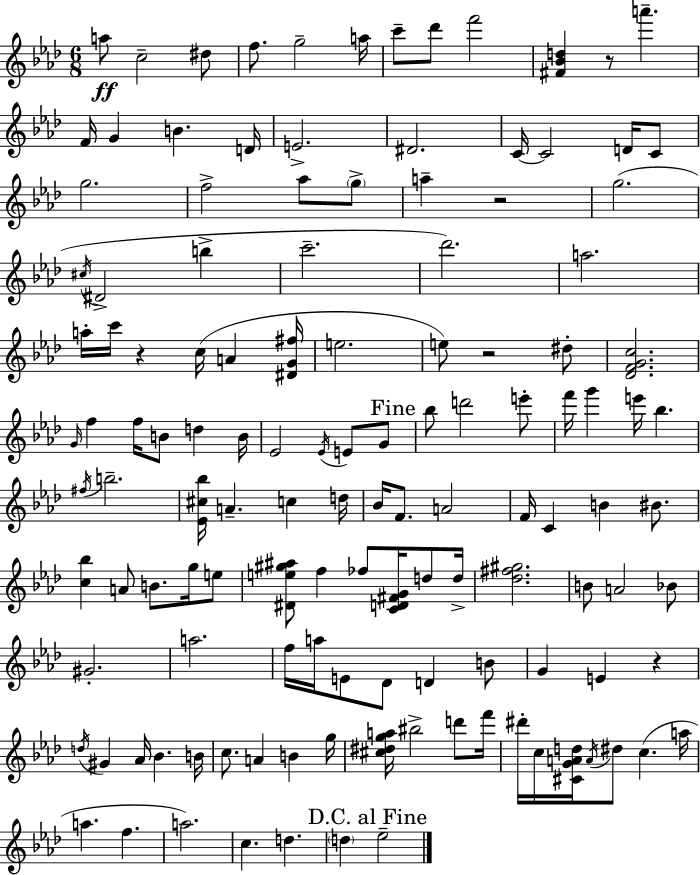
A5/e C5/h D#5/e F5/e. G5/h A5/s C6/e Db6/e F6/h [F#4,Bb4,D5]/q R/e A6/q. F4/s G4/q B4/q. D4/s E4/h. D#4/h. C4/s C4/h D4/s C4/e G5/h. F5/h Ab5/e G5/e A5/q R/h G5/h. {C#5/s} D#4/h B5/q C6/h. Db6/h. A5/h. A5/s C6/s R/q C5/s A4/q [D#4,G4,F#5]/s E5/h. E5/e R/h D#5/e [Db4,F4,G4,C5]/h. {G4/s} F5/q F5/s B4/e D5/q B4/s Eb4/h {Eb4/s} E4/e G4/e Bb5/e D6/h E6/e F6/s G6/q E6/s Bb5/q. {F#5/s} B5/h. [Eb4,C#5,Bb5]/s A4/q. C5/q D5/s Bb4/s F4/e. A4/h F4/s C4/q B4/q B#4/e. [C5,Bb5]/q A4/e B4/e. G5/s E5/e [D#4,E5,G#5,A#5]/e F5/q Fb5/e [C4,D4,F#4,G4]/s D5/e D5/s [Db5,F#5,G#5]/h. B4/e A4/h Bb4/e G#4/h. A5/h. F5/s A5/s E4/e Db4/e D4/q B4/e G4/q E4/q R/q {D5/s} G#4/q Ab4/s Bb4/q. B4/s C5/e. A4/q B4/q G5/s [C#5,D#5,G5,A5]/s B#5/h D6/e F6/s D#6/s C5/s [C#4,G4,A4,D5]/s {A4/s} D#5/e C5/q. A5/s A5/q. F5/q. A5/h. C5/q. D5/q. D5/q Eb5/h